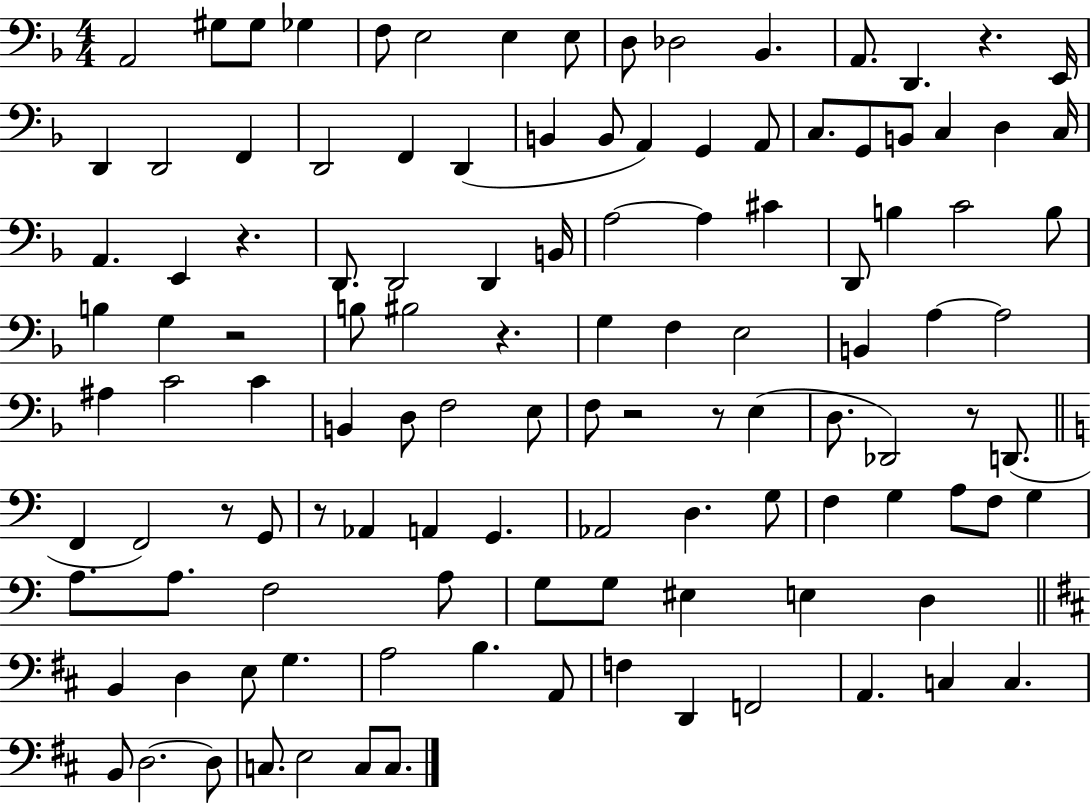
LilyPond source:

{
  \clef bass
  \numericTimeSignature
  \time 4/4
  \key f \major
  a,2 gis8 gis8 ges4 | f8 e2 e4 e8 | d8 des2 bes,4. | a,8. d,4. r4. e,16 | \break d,4 d,2 f,4 | d,2 f,4 d,4( | b,4 b,8 a,4) g,4 a,8 | c8. g,8 b,8 c4 d4 c16 | \break a,4. e,4 r4. | d,8. d,2 d,4 b,16 | a2~ a4 cis'4 | d,8 b4 c'2 b8 | \break b4 g4 r2 | b8 bis2 r4. | g4 f4 e2 | b,4 a4~ a2 | \break ais4 c'2 c'4 | b,4 d8 f2 e8 | f8 r2 r8 e4( | d8. des,2) r8 d,8.( | \break \bar "||" \break \key c \major f,4 f,2) r8 g,8 | r8 aes,4 a,4 g,4. | aes,2 d4. g8 | f4 g4 a8 f8 g4 | \break a8. a8. f2 a8 | g8 g8 eis4 e4 d4 | \bar "||" \break \key d \major b,4 d4 e8 g4. | a2 b4. a,8 | f4 d,4 f,2 | a,4. c4 c4. | \break b,8 d2.~ d8 | c8. e2 c8 c8. | \bar "|."
}